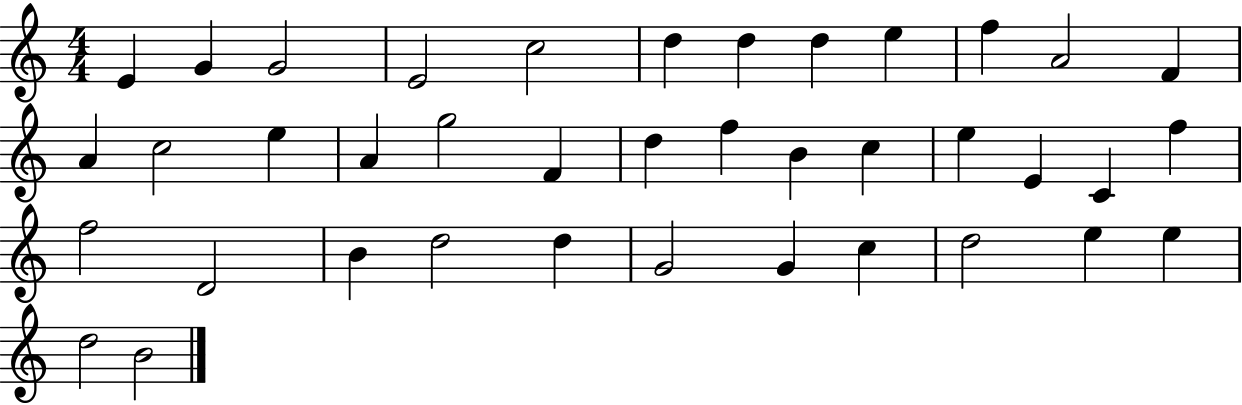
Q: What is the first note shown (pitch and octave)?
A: E4